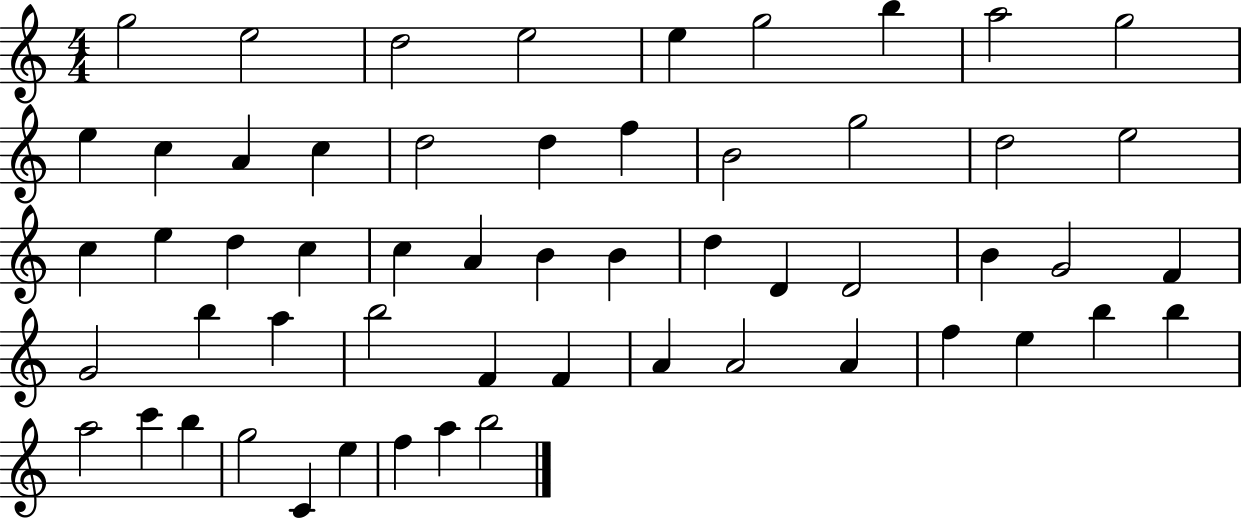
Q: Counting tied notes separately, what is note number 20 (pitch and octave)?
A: E5